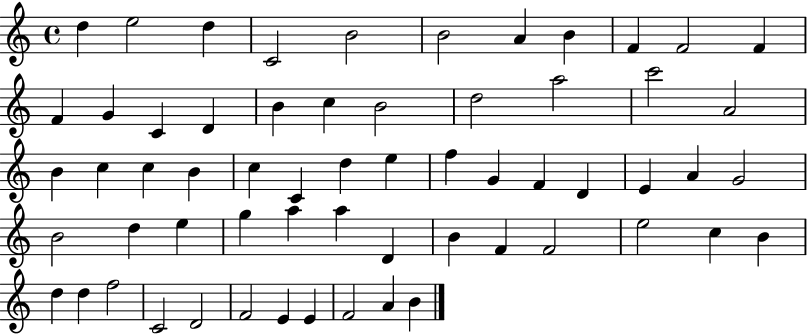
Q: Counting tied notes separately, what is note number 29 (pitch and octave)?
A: D5